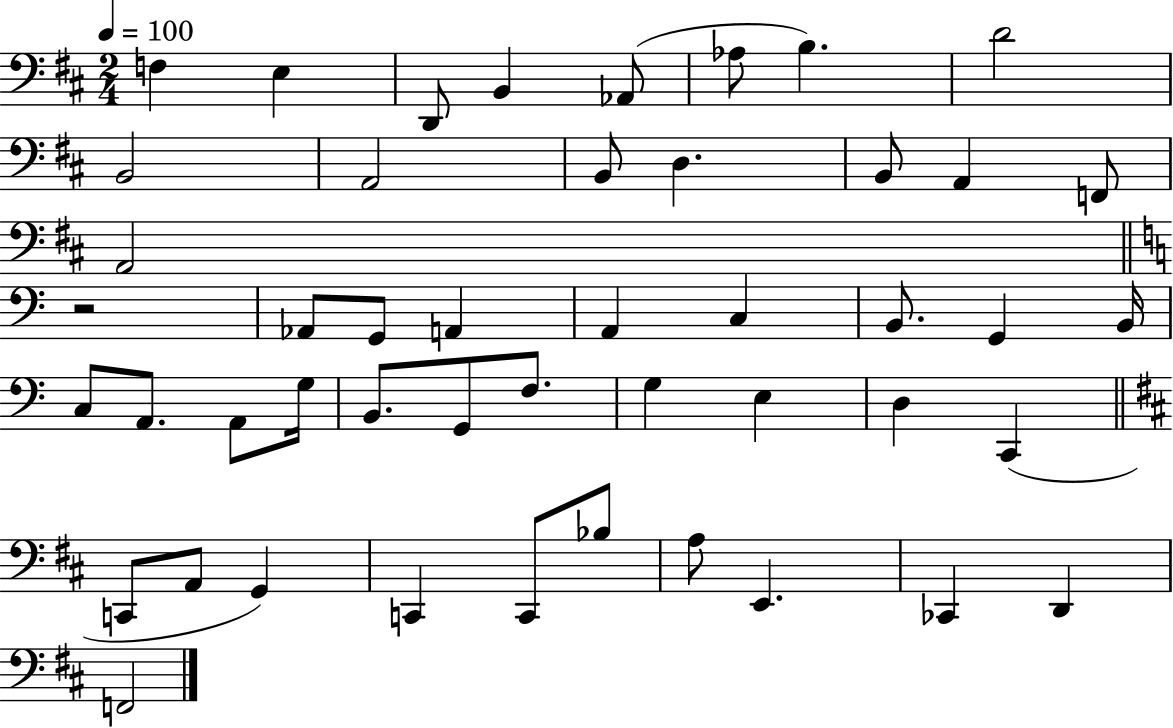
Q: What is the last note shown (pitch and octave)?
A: F2